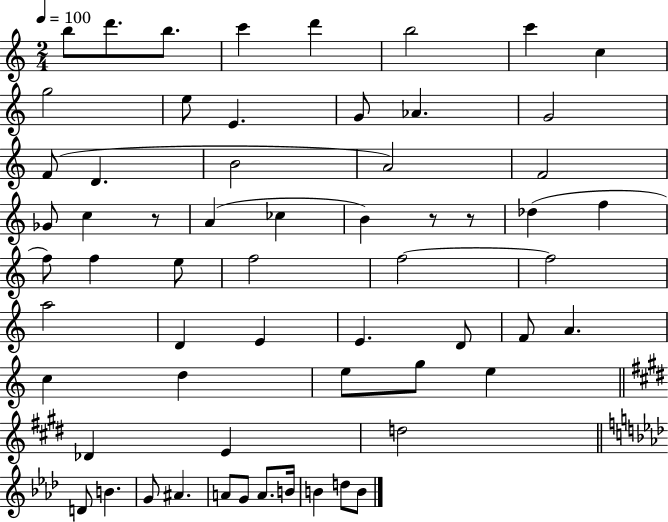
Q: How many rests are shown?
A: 3